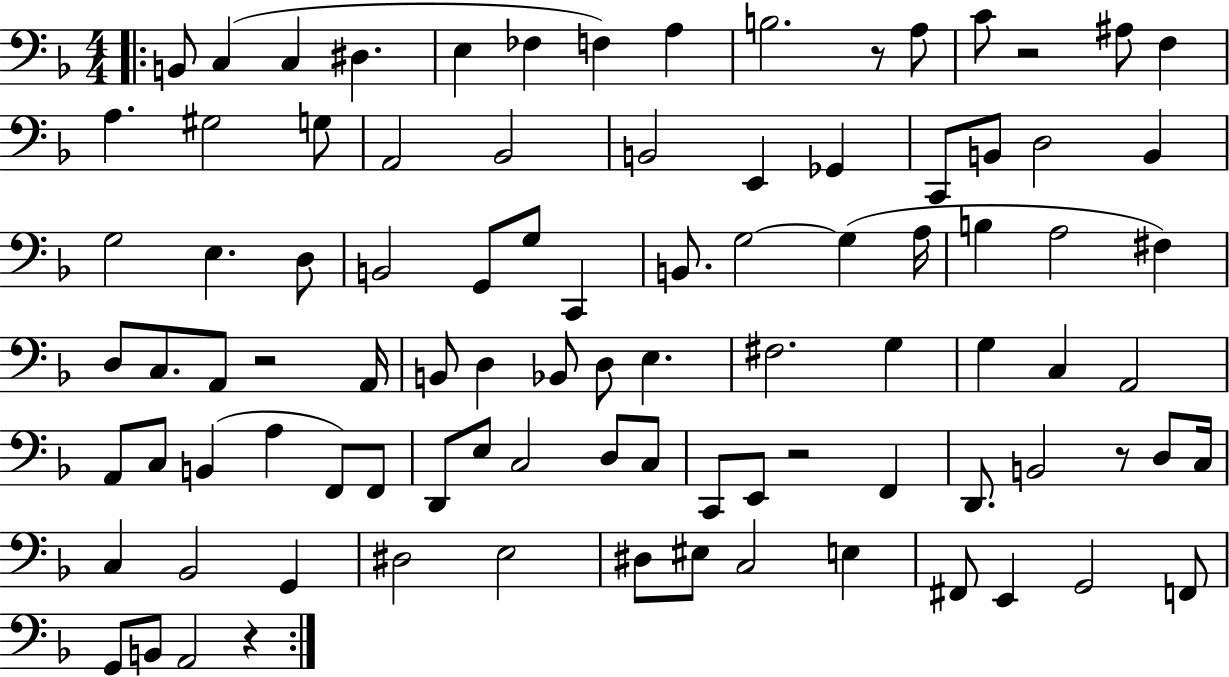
B2/e C3/q C3/q D#3/q. E3/q Fb3/q F3/q A3/q B3/h. R/e A3/e C4/e R/h A#3/e F3/q A3/q. G#3/h G3/e A2/h Bb2/h B2/h E2/q Gb2/q C2/e B2/e D3/h B2/q G3/h E3/q. D3/e B2/h G2/e G3/e C2/q B2/e. G3/h G3/q A3/s B3/q A3/h F#3/q D3/e C3/e. A2/e R/h A2/s B2/e D3/q Bb2/e D3/e E3/q. F#3/h. G3/q G3/q C3/q A2/h A2/e C3/e B2/q A3/q F2/e F2/e D2/e E3/e C3/h D3/e C3/e C2/e E2/e R/h F2/q D2/e. B2/h R/e D3/e C3/s C3/q Bb2/h G2/q D#3/h E3/h D#3/e E#3/e C3/h E3/q F#2/e E2/q G2/h F2/e G2/e B2/e A2/h R/q